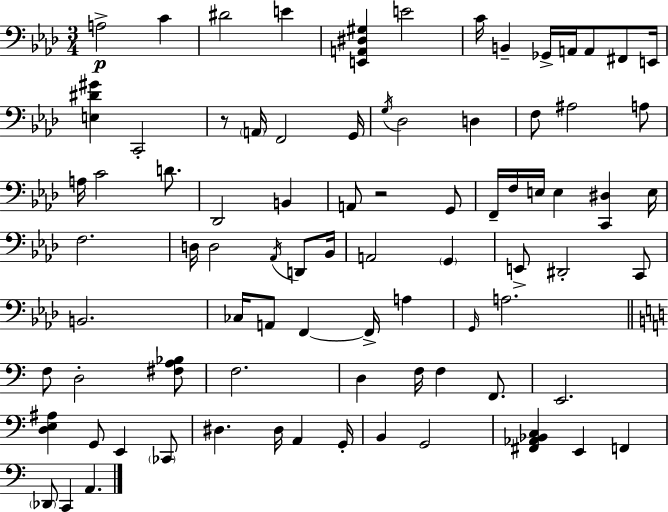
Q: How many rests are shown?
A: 2